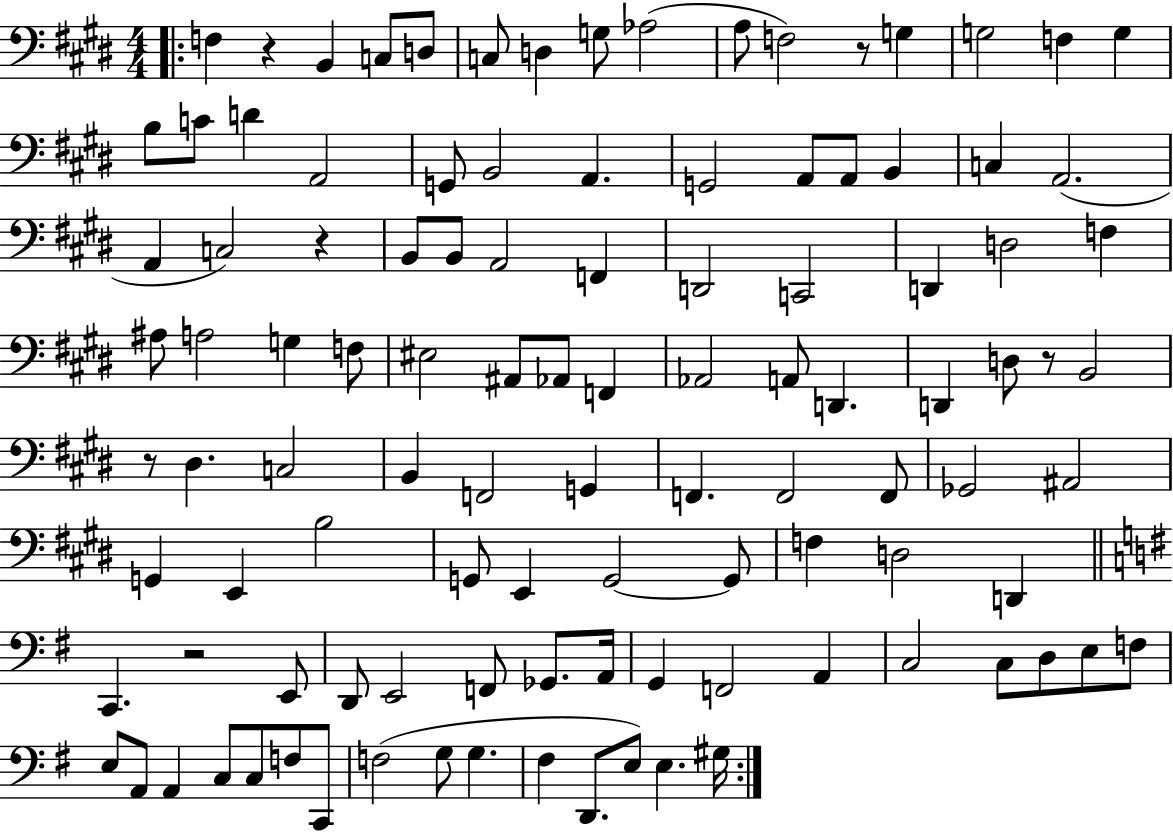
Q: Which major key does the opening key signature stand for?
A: E major